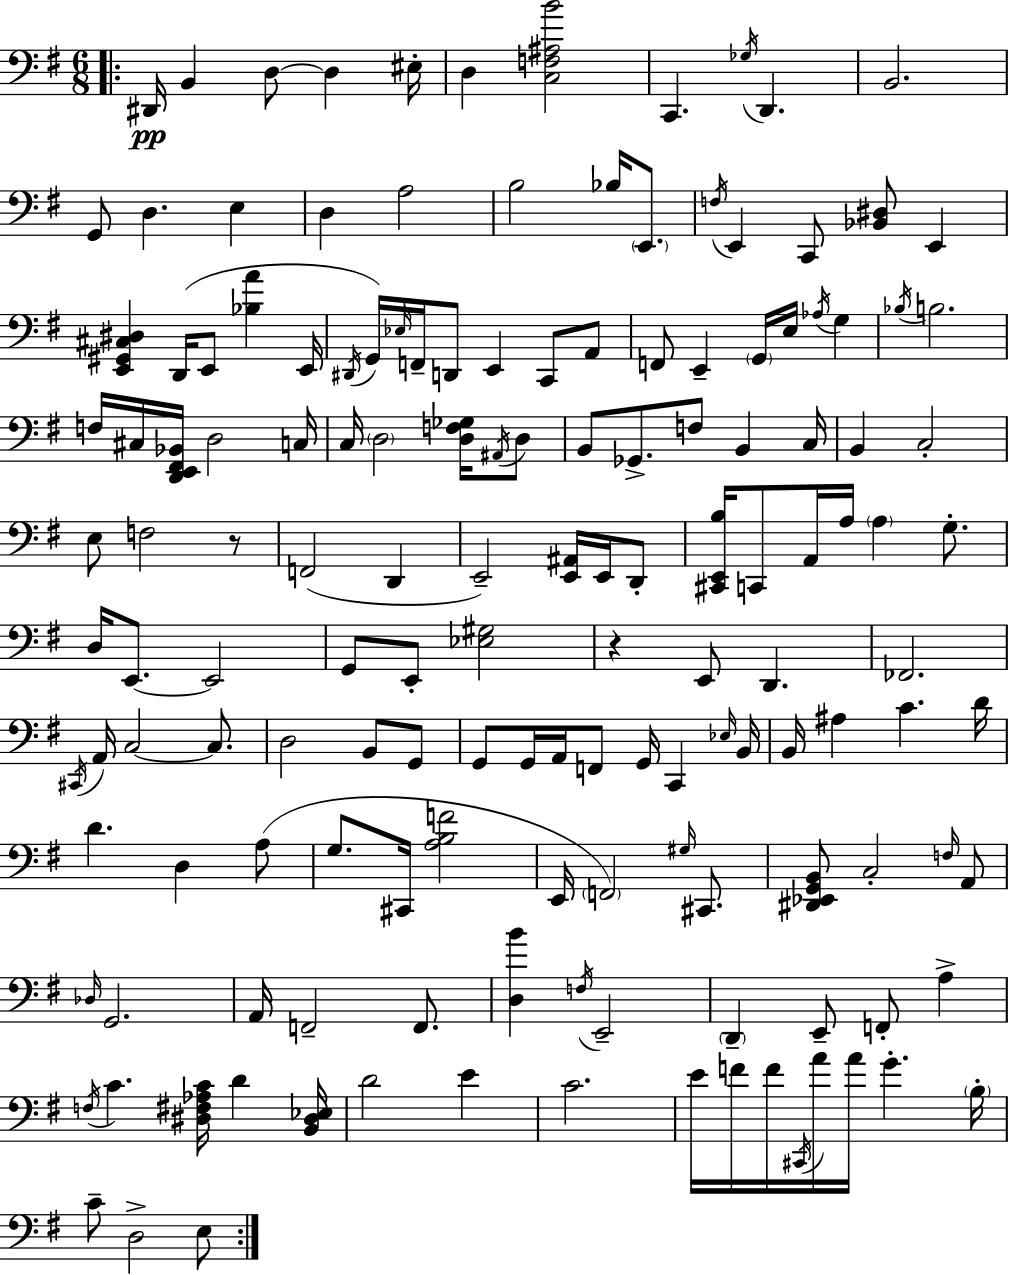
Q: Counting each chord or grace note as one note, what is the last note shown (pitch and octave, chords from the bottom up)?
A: E3